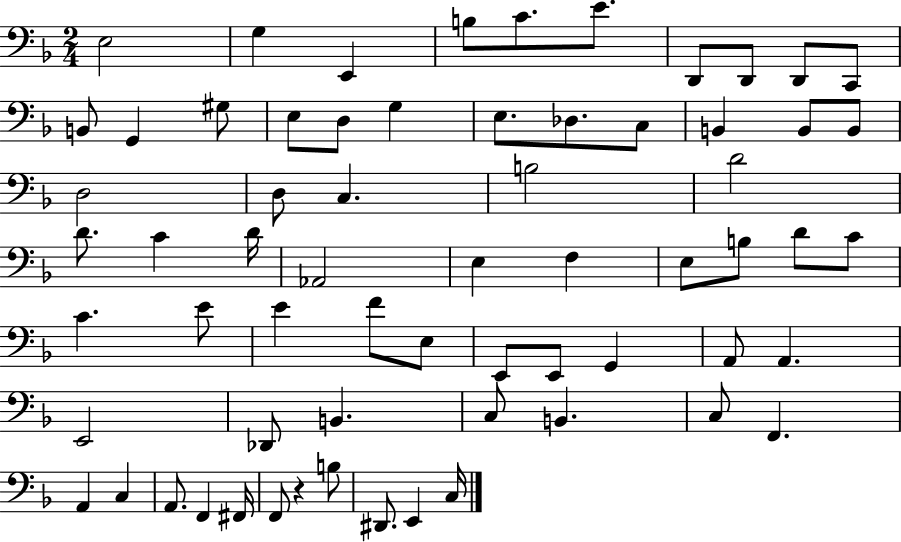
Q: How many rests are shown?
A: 1